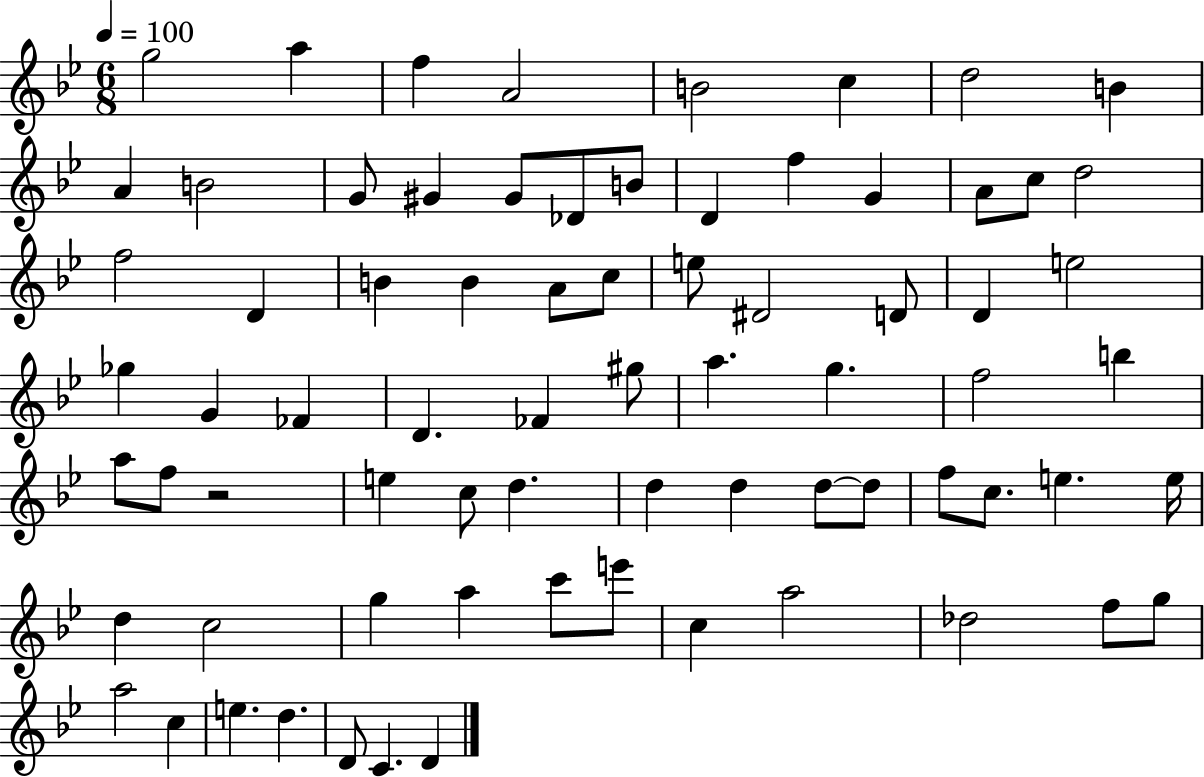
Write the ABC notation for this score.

X:1
T:
M:6/8
L:1/8
Q:1/4=100
K:Bb
g4 a2 | f2 A4 | =B4 c2 | d4 =B2 |
A2 =B4 | G ^G2 ^G _D =B | D2 f2 G2 | A c d4 |
f4 D2 | =B2 =B2 A c | =e ^D4 =D | D2 =e4 |
_g2 =G2 _F2 | D3 _F2 ^g | a3 g3 | f4 =b2 |
a f z4 | =e2 c d3 | d2 d2 d- d | f c3/2 =e3 =e/2 |
d2 c4 | g2 a2 c' =e' | c2 a4 | _d4 f g |
a4 c2 | =e3 d3 | D C3 D2 |]